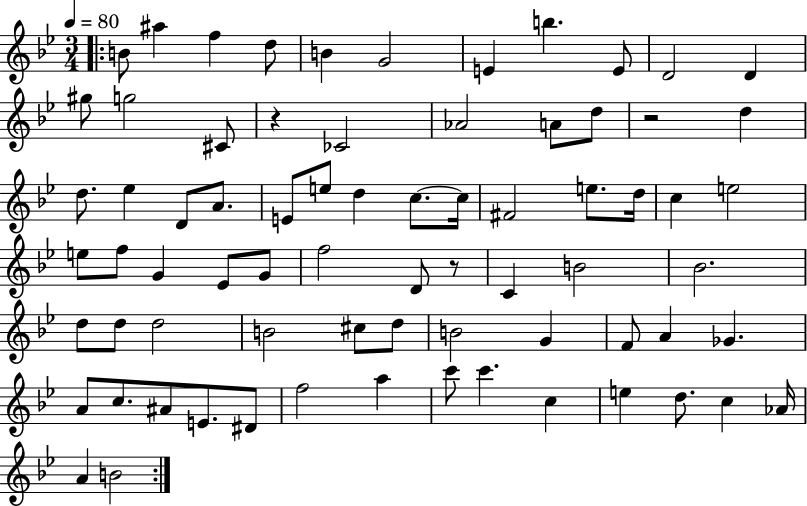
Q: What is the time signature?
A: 3/4